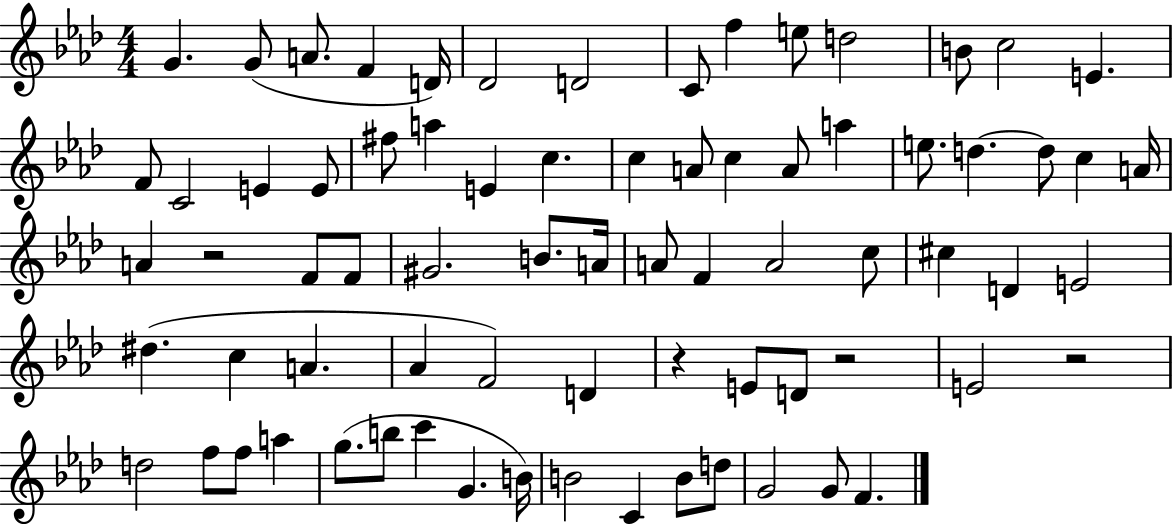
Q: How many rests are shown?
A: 4